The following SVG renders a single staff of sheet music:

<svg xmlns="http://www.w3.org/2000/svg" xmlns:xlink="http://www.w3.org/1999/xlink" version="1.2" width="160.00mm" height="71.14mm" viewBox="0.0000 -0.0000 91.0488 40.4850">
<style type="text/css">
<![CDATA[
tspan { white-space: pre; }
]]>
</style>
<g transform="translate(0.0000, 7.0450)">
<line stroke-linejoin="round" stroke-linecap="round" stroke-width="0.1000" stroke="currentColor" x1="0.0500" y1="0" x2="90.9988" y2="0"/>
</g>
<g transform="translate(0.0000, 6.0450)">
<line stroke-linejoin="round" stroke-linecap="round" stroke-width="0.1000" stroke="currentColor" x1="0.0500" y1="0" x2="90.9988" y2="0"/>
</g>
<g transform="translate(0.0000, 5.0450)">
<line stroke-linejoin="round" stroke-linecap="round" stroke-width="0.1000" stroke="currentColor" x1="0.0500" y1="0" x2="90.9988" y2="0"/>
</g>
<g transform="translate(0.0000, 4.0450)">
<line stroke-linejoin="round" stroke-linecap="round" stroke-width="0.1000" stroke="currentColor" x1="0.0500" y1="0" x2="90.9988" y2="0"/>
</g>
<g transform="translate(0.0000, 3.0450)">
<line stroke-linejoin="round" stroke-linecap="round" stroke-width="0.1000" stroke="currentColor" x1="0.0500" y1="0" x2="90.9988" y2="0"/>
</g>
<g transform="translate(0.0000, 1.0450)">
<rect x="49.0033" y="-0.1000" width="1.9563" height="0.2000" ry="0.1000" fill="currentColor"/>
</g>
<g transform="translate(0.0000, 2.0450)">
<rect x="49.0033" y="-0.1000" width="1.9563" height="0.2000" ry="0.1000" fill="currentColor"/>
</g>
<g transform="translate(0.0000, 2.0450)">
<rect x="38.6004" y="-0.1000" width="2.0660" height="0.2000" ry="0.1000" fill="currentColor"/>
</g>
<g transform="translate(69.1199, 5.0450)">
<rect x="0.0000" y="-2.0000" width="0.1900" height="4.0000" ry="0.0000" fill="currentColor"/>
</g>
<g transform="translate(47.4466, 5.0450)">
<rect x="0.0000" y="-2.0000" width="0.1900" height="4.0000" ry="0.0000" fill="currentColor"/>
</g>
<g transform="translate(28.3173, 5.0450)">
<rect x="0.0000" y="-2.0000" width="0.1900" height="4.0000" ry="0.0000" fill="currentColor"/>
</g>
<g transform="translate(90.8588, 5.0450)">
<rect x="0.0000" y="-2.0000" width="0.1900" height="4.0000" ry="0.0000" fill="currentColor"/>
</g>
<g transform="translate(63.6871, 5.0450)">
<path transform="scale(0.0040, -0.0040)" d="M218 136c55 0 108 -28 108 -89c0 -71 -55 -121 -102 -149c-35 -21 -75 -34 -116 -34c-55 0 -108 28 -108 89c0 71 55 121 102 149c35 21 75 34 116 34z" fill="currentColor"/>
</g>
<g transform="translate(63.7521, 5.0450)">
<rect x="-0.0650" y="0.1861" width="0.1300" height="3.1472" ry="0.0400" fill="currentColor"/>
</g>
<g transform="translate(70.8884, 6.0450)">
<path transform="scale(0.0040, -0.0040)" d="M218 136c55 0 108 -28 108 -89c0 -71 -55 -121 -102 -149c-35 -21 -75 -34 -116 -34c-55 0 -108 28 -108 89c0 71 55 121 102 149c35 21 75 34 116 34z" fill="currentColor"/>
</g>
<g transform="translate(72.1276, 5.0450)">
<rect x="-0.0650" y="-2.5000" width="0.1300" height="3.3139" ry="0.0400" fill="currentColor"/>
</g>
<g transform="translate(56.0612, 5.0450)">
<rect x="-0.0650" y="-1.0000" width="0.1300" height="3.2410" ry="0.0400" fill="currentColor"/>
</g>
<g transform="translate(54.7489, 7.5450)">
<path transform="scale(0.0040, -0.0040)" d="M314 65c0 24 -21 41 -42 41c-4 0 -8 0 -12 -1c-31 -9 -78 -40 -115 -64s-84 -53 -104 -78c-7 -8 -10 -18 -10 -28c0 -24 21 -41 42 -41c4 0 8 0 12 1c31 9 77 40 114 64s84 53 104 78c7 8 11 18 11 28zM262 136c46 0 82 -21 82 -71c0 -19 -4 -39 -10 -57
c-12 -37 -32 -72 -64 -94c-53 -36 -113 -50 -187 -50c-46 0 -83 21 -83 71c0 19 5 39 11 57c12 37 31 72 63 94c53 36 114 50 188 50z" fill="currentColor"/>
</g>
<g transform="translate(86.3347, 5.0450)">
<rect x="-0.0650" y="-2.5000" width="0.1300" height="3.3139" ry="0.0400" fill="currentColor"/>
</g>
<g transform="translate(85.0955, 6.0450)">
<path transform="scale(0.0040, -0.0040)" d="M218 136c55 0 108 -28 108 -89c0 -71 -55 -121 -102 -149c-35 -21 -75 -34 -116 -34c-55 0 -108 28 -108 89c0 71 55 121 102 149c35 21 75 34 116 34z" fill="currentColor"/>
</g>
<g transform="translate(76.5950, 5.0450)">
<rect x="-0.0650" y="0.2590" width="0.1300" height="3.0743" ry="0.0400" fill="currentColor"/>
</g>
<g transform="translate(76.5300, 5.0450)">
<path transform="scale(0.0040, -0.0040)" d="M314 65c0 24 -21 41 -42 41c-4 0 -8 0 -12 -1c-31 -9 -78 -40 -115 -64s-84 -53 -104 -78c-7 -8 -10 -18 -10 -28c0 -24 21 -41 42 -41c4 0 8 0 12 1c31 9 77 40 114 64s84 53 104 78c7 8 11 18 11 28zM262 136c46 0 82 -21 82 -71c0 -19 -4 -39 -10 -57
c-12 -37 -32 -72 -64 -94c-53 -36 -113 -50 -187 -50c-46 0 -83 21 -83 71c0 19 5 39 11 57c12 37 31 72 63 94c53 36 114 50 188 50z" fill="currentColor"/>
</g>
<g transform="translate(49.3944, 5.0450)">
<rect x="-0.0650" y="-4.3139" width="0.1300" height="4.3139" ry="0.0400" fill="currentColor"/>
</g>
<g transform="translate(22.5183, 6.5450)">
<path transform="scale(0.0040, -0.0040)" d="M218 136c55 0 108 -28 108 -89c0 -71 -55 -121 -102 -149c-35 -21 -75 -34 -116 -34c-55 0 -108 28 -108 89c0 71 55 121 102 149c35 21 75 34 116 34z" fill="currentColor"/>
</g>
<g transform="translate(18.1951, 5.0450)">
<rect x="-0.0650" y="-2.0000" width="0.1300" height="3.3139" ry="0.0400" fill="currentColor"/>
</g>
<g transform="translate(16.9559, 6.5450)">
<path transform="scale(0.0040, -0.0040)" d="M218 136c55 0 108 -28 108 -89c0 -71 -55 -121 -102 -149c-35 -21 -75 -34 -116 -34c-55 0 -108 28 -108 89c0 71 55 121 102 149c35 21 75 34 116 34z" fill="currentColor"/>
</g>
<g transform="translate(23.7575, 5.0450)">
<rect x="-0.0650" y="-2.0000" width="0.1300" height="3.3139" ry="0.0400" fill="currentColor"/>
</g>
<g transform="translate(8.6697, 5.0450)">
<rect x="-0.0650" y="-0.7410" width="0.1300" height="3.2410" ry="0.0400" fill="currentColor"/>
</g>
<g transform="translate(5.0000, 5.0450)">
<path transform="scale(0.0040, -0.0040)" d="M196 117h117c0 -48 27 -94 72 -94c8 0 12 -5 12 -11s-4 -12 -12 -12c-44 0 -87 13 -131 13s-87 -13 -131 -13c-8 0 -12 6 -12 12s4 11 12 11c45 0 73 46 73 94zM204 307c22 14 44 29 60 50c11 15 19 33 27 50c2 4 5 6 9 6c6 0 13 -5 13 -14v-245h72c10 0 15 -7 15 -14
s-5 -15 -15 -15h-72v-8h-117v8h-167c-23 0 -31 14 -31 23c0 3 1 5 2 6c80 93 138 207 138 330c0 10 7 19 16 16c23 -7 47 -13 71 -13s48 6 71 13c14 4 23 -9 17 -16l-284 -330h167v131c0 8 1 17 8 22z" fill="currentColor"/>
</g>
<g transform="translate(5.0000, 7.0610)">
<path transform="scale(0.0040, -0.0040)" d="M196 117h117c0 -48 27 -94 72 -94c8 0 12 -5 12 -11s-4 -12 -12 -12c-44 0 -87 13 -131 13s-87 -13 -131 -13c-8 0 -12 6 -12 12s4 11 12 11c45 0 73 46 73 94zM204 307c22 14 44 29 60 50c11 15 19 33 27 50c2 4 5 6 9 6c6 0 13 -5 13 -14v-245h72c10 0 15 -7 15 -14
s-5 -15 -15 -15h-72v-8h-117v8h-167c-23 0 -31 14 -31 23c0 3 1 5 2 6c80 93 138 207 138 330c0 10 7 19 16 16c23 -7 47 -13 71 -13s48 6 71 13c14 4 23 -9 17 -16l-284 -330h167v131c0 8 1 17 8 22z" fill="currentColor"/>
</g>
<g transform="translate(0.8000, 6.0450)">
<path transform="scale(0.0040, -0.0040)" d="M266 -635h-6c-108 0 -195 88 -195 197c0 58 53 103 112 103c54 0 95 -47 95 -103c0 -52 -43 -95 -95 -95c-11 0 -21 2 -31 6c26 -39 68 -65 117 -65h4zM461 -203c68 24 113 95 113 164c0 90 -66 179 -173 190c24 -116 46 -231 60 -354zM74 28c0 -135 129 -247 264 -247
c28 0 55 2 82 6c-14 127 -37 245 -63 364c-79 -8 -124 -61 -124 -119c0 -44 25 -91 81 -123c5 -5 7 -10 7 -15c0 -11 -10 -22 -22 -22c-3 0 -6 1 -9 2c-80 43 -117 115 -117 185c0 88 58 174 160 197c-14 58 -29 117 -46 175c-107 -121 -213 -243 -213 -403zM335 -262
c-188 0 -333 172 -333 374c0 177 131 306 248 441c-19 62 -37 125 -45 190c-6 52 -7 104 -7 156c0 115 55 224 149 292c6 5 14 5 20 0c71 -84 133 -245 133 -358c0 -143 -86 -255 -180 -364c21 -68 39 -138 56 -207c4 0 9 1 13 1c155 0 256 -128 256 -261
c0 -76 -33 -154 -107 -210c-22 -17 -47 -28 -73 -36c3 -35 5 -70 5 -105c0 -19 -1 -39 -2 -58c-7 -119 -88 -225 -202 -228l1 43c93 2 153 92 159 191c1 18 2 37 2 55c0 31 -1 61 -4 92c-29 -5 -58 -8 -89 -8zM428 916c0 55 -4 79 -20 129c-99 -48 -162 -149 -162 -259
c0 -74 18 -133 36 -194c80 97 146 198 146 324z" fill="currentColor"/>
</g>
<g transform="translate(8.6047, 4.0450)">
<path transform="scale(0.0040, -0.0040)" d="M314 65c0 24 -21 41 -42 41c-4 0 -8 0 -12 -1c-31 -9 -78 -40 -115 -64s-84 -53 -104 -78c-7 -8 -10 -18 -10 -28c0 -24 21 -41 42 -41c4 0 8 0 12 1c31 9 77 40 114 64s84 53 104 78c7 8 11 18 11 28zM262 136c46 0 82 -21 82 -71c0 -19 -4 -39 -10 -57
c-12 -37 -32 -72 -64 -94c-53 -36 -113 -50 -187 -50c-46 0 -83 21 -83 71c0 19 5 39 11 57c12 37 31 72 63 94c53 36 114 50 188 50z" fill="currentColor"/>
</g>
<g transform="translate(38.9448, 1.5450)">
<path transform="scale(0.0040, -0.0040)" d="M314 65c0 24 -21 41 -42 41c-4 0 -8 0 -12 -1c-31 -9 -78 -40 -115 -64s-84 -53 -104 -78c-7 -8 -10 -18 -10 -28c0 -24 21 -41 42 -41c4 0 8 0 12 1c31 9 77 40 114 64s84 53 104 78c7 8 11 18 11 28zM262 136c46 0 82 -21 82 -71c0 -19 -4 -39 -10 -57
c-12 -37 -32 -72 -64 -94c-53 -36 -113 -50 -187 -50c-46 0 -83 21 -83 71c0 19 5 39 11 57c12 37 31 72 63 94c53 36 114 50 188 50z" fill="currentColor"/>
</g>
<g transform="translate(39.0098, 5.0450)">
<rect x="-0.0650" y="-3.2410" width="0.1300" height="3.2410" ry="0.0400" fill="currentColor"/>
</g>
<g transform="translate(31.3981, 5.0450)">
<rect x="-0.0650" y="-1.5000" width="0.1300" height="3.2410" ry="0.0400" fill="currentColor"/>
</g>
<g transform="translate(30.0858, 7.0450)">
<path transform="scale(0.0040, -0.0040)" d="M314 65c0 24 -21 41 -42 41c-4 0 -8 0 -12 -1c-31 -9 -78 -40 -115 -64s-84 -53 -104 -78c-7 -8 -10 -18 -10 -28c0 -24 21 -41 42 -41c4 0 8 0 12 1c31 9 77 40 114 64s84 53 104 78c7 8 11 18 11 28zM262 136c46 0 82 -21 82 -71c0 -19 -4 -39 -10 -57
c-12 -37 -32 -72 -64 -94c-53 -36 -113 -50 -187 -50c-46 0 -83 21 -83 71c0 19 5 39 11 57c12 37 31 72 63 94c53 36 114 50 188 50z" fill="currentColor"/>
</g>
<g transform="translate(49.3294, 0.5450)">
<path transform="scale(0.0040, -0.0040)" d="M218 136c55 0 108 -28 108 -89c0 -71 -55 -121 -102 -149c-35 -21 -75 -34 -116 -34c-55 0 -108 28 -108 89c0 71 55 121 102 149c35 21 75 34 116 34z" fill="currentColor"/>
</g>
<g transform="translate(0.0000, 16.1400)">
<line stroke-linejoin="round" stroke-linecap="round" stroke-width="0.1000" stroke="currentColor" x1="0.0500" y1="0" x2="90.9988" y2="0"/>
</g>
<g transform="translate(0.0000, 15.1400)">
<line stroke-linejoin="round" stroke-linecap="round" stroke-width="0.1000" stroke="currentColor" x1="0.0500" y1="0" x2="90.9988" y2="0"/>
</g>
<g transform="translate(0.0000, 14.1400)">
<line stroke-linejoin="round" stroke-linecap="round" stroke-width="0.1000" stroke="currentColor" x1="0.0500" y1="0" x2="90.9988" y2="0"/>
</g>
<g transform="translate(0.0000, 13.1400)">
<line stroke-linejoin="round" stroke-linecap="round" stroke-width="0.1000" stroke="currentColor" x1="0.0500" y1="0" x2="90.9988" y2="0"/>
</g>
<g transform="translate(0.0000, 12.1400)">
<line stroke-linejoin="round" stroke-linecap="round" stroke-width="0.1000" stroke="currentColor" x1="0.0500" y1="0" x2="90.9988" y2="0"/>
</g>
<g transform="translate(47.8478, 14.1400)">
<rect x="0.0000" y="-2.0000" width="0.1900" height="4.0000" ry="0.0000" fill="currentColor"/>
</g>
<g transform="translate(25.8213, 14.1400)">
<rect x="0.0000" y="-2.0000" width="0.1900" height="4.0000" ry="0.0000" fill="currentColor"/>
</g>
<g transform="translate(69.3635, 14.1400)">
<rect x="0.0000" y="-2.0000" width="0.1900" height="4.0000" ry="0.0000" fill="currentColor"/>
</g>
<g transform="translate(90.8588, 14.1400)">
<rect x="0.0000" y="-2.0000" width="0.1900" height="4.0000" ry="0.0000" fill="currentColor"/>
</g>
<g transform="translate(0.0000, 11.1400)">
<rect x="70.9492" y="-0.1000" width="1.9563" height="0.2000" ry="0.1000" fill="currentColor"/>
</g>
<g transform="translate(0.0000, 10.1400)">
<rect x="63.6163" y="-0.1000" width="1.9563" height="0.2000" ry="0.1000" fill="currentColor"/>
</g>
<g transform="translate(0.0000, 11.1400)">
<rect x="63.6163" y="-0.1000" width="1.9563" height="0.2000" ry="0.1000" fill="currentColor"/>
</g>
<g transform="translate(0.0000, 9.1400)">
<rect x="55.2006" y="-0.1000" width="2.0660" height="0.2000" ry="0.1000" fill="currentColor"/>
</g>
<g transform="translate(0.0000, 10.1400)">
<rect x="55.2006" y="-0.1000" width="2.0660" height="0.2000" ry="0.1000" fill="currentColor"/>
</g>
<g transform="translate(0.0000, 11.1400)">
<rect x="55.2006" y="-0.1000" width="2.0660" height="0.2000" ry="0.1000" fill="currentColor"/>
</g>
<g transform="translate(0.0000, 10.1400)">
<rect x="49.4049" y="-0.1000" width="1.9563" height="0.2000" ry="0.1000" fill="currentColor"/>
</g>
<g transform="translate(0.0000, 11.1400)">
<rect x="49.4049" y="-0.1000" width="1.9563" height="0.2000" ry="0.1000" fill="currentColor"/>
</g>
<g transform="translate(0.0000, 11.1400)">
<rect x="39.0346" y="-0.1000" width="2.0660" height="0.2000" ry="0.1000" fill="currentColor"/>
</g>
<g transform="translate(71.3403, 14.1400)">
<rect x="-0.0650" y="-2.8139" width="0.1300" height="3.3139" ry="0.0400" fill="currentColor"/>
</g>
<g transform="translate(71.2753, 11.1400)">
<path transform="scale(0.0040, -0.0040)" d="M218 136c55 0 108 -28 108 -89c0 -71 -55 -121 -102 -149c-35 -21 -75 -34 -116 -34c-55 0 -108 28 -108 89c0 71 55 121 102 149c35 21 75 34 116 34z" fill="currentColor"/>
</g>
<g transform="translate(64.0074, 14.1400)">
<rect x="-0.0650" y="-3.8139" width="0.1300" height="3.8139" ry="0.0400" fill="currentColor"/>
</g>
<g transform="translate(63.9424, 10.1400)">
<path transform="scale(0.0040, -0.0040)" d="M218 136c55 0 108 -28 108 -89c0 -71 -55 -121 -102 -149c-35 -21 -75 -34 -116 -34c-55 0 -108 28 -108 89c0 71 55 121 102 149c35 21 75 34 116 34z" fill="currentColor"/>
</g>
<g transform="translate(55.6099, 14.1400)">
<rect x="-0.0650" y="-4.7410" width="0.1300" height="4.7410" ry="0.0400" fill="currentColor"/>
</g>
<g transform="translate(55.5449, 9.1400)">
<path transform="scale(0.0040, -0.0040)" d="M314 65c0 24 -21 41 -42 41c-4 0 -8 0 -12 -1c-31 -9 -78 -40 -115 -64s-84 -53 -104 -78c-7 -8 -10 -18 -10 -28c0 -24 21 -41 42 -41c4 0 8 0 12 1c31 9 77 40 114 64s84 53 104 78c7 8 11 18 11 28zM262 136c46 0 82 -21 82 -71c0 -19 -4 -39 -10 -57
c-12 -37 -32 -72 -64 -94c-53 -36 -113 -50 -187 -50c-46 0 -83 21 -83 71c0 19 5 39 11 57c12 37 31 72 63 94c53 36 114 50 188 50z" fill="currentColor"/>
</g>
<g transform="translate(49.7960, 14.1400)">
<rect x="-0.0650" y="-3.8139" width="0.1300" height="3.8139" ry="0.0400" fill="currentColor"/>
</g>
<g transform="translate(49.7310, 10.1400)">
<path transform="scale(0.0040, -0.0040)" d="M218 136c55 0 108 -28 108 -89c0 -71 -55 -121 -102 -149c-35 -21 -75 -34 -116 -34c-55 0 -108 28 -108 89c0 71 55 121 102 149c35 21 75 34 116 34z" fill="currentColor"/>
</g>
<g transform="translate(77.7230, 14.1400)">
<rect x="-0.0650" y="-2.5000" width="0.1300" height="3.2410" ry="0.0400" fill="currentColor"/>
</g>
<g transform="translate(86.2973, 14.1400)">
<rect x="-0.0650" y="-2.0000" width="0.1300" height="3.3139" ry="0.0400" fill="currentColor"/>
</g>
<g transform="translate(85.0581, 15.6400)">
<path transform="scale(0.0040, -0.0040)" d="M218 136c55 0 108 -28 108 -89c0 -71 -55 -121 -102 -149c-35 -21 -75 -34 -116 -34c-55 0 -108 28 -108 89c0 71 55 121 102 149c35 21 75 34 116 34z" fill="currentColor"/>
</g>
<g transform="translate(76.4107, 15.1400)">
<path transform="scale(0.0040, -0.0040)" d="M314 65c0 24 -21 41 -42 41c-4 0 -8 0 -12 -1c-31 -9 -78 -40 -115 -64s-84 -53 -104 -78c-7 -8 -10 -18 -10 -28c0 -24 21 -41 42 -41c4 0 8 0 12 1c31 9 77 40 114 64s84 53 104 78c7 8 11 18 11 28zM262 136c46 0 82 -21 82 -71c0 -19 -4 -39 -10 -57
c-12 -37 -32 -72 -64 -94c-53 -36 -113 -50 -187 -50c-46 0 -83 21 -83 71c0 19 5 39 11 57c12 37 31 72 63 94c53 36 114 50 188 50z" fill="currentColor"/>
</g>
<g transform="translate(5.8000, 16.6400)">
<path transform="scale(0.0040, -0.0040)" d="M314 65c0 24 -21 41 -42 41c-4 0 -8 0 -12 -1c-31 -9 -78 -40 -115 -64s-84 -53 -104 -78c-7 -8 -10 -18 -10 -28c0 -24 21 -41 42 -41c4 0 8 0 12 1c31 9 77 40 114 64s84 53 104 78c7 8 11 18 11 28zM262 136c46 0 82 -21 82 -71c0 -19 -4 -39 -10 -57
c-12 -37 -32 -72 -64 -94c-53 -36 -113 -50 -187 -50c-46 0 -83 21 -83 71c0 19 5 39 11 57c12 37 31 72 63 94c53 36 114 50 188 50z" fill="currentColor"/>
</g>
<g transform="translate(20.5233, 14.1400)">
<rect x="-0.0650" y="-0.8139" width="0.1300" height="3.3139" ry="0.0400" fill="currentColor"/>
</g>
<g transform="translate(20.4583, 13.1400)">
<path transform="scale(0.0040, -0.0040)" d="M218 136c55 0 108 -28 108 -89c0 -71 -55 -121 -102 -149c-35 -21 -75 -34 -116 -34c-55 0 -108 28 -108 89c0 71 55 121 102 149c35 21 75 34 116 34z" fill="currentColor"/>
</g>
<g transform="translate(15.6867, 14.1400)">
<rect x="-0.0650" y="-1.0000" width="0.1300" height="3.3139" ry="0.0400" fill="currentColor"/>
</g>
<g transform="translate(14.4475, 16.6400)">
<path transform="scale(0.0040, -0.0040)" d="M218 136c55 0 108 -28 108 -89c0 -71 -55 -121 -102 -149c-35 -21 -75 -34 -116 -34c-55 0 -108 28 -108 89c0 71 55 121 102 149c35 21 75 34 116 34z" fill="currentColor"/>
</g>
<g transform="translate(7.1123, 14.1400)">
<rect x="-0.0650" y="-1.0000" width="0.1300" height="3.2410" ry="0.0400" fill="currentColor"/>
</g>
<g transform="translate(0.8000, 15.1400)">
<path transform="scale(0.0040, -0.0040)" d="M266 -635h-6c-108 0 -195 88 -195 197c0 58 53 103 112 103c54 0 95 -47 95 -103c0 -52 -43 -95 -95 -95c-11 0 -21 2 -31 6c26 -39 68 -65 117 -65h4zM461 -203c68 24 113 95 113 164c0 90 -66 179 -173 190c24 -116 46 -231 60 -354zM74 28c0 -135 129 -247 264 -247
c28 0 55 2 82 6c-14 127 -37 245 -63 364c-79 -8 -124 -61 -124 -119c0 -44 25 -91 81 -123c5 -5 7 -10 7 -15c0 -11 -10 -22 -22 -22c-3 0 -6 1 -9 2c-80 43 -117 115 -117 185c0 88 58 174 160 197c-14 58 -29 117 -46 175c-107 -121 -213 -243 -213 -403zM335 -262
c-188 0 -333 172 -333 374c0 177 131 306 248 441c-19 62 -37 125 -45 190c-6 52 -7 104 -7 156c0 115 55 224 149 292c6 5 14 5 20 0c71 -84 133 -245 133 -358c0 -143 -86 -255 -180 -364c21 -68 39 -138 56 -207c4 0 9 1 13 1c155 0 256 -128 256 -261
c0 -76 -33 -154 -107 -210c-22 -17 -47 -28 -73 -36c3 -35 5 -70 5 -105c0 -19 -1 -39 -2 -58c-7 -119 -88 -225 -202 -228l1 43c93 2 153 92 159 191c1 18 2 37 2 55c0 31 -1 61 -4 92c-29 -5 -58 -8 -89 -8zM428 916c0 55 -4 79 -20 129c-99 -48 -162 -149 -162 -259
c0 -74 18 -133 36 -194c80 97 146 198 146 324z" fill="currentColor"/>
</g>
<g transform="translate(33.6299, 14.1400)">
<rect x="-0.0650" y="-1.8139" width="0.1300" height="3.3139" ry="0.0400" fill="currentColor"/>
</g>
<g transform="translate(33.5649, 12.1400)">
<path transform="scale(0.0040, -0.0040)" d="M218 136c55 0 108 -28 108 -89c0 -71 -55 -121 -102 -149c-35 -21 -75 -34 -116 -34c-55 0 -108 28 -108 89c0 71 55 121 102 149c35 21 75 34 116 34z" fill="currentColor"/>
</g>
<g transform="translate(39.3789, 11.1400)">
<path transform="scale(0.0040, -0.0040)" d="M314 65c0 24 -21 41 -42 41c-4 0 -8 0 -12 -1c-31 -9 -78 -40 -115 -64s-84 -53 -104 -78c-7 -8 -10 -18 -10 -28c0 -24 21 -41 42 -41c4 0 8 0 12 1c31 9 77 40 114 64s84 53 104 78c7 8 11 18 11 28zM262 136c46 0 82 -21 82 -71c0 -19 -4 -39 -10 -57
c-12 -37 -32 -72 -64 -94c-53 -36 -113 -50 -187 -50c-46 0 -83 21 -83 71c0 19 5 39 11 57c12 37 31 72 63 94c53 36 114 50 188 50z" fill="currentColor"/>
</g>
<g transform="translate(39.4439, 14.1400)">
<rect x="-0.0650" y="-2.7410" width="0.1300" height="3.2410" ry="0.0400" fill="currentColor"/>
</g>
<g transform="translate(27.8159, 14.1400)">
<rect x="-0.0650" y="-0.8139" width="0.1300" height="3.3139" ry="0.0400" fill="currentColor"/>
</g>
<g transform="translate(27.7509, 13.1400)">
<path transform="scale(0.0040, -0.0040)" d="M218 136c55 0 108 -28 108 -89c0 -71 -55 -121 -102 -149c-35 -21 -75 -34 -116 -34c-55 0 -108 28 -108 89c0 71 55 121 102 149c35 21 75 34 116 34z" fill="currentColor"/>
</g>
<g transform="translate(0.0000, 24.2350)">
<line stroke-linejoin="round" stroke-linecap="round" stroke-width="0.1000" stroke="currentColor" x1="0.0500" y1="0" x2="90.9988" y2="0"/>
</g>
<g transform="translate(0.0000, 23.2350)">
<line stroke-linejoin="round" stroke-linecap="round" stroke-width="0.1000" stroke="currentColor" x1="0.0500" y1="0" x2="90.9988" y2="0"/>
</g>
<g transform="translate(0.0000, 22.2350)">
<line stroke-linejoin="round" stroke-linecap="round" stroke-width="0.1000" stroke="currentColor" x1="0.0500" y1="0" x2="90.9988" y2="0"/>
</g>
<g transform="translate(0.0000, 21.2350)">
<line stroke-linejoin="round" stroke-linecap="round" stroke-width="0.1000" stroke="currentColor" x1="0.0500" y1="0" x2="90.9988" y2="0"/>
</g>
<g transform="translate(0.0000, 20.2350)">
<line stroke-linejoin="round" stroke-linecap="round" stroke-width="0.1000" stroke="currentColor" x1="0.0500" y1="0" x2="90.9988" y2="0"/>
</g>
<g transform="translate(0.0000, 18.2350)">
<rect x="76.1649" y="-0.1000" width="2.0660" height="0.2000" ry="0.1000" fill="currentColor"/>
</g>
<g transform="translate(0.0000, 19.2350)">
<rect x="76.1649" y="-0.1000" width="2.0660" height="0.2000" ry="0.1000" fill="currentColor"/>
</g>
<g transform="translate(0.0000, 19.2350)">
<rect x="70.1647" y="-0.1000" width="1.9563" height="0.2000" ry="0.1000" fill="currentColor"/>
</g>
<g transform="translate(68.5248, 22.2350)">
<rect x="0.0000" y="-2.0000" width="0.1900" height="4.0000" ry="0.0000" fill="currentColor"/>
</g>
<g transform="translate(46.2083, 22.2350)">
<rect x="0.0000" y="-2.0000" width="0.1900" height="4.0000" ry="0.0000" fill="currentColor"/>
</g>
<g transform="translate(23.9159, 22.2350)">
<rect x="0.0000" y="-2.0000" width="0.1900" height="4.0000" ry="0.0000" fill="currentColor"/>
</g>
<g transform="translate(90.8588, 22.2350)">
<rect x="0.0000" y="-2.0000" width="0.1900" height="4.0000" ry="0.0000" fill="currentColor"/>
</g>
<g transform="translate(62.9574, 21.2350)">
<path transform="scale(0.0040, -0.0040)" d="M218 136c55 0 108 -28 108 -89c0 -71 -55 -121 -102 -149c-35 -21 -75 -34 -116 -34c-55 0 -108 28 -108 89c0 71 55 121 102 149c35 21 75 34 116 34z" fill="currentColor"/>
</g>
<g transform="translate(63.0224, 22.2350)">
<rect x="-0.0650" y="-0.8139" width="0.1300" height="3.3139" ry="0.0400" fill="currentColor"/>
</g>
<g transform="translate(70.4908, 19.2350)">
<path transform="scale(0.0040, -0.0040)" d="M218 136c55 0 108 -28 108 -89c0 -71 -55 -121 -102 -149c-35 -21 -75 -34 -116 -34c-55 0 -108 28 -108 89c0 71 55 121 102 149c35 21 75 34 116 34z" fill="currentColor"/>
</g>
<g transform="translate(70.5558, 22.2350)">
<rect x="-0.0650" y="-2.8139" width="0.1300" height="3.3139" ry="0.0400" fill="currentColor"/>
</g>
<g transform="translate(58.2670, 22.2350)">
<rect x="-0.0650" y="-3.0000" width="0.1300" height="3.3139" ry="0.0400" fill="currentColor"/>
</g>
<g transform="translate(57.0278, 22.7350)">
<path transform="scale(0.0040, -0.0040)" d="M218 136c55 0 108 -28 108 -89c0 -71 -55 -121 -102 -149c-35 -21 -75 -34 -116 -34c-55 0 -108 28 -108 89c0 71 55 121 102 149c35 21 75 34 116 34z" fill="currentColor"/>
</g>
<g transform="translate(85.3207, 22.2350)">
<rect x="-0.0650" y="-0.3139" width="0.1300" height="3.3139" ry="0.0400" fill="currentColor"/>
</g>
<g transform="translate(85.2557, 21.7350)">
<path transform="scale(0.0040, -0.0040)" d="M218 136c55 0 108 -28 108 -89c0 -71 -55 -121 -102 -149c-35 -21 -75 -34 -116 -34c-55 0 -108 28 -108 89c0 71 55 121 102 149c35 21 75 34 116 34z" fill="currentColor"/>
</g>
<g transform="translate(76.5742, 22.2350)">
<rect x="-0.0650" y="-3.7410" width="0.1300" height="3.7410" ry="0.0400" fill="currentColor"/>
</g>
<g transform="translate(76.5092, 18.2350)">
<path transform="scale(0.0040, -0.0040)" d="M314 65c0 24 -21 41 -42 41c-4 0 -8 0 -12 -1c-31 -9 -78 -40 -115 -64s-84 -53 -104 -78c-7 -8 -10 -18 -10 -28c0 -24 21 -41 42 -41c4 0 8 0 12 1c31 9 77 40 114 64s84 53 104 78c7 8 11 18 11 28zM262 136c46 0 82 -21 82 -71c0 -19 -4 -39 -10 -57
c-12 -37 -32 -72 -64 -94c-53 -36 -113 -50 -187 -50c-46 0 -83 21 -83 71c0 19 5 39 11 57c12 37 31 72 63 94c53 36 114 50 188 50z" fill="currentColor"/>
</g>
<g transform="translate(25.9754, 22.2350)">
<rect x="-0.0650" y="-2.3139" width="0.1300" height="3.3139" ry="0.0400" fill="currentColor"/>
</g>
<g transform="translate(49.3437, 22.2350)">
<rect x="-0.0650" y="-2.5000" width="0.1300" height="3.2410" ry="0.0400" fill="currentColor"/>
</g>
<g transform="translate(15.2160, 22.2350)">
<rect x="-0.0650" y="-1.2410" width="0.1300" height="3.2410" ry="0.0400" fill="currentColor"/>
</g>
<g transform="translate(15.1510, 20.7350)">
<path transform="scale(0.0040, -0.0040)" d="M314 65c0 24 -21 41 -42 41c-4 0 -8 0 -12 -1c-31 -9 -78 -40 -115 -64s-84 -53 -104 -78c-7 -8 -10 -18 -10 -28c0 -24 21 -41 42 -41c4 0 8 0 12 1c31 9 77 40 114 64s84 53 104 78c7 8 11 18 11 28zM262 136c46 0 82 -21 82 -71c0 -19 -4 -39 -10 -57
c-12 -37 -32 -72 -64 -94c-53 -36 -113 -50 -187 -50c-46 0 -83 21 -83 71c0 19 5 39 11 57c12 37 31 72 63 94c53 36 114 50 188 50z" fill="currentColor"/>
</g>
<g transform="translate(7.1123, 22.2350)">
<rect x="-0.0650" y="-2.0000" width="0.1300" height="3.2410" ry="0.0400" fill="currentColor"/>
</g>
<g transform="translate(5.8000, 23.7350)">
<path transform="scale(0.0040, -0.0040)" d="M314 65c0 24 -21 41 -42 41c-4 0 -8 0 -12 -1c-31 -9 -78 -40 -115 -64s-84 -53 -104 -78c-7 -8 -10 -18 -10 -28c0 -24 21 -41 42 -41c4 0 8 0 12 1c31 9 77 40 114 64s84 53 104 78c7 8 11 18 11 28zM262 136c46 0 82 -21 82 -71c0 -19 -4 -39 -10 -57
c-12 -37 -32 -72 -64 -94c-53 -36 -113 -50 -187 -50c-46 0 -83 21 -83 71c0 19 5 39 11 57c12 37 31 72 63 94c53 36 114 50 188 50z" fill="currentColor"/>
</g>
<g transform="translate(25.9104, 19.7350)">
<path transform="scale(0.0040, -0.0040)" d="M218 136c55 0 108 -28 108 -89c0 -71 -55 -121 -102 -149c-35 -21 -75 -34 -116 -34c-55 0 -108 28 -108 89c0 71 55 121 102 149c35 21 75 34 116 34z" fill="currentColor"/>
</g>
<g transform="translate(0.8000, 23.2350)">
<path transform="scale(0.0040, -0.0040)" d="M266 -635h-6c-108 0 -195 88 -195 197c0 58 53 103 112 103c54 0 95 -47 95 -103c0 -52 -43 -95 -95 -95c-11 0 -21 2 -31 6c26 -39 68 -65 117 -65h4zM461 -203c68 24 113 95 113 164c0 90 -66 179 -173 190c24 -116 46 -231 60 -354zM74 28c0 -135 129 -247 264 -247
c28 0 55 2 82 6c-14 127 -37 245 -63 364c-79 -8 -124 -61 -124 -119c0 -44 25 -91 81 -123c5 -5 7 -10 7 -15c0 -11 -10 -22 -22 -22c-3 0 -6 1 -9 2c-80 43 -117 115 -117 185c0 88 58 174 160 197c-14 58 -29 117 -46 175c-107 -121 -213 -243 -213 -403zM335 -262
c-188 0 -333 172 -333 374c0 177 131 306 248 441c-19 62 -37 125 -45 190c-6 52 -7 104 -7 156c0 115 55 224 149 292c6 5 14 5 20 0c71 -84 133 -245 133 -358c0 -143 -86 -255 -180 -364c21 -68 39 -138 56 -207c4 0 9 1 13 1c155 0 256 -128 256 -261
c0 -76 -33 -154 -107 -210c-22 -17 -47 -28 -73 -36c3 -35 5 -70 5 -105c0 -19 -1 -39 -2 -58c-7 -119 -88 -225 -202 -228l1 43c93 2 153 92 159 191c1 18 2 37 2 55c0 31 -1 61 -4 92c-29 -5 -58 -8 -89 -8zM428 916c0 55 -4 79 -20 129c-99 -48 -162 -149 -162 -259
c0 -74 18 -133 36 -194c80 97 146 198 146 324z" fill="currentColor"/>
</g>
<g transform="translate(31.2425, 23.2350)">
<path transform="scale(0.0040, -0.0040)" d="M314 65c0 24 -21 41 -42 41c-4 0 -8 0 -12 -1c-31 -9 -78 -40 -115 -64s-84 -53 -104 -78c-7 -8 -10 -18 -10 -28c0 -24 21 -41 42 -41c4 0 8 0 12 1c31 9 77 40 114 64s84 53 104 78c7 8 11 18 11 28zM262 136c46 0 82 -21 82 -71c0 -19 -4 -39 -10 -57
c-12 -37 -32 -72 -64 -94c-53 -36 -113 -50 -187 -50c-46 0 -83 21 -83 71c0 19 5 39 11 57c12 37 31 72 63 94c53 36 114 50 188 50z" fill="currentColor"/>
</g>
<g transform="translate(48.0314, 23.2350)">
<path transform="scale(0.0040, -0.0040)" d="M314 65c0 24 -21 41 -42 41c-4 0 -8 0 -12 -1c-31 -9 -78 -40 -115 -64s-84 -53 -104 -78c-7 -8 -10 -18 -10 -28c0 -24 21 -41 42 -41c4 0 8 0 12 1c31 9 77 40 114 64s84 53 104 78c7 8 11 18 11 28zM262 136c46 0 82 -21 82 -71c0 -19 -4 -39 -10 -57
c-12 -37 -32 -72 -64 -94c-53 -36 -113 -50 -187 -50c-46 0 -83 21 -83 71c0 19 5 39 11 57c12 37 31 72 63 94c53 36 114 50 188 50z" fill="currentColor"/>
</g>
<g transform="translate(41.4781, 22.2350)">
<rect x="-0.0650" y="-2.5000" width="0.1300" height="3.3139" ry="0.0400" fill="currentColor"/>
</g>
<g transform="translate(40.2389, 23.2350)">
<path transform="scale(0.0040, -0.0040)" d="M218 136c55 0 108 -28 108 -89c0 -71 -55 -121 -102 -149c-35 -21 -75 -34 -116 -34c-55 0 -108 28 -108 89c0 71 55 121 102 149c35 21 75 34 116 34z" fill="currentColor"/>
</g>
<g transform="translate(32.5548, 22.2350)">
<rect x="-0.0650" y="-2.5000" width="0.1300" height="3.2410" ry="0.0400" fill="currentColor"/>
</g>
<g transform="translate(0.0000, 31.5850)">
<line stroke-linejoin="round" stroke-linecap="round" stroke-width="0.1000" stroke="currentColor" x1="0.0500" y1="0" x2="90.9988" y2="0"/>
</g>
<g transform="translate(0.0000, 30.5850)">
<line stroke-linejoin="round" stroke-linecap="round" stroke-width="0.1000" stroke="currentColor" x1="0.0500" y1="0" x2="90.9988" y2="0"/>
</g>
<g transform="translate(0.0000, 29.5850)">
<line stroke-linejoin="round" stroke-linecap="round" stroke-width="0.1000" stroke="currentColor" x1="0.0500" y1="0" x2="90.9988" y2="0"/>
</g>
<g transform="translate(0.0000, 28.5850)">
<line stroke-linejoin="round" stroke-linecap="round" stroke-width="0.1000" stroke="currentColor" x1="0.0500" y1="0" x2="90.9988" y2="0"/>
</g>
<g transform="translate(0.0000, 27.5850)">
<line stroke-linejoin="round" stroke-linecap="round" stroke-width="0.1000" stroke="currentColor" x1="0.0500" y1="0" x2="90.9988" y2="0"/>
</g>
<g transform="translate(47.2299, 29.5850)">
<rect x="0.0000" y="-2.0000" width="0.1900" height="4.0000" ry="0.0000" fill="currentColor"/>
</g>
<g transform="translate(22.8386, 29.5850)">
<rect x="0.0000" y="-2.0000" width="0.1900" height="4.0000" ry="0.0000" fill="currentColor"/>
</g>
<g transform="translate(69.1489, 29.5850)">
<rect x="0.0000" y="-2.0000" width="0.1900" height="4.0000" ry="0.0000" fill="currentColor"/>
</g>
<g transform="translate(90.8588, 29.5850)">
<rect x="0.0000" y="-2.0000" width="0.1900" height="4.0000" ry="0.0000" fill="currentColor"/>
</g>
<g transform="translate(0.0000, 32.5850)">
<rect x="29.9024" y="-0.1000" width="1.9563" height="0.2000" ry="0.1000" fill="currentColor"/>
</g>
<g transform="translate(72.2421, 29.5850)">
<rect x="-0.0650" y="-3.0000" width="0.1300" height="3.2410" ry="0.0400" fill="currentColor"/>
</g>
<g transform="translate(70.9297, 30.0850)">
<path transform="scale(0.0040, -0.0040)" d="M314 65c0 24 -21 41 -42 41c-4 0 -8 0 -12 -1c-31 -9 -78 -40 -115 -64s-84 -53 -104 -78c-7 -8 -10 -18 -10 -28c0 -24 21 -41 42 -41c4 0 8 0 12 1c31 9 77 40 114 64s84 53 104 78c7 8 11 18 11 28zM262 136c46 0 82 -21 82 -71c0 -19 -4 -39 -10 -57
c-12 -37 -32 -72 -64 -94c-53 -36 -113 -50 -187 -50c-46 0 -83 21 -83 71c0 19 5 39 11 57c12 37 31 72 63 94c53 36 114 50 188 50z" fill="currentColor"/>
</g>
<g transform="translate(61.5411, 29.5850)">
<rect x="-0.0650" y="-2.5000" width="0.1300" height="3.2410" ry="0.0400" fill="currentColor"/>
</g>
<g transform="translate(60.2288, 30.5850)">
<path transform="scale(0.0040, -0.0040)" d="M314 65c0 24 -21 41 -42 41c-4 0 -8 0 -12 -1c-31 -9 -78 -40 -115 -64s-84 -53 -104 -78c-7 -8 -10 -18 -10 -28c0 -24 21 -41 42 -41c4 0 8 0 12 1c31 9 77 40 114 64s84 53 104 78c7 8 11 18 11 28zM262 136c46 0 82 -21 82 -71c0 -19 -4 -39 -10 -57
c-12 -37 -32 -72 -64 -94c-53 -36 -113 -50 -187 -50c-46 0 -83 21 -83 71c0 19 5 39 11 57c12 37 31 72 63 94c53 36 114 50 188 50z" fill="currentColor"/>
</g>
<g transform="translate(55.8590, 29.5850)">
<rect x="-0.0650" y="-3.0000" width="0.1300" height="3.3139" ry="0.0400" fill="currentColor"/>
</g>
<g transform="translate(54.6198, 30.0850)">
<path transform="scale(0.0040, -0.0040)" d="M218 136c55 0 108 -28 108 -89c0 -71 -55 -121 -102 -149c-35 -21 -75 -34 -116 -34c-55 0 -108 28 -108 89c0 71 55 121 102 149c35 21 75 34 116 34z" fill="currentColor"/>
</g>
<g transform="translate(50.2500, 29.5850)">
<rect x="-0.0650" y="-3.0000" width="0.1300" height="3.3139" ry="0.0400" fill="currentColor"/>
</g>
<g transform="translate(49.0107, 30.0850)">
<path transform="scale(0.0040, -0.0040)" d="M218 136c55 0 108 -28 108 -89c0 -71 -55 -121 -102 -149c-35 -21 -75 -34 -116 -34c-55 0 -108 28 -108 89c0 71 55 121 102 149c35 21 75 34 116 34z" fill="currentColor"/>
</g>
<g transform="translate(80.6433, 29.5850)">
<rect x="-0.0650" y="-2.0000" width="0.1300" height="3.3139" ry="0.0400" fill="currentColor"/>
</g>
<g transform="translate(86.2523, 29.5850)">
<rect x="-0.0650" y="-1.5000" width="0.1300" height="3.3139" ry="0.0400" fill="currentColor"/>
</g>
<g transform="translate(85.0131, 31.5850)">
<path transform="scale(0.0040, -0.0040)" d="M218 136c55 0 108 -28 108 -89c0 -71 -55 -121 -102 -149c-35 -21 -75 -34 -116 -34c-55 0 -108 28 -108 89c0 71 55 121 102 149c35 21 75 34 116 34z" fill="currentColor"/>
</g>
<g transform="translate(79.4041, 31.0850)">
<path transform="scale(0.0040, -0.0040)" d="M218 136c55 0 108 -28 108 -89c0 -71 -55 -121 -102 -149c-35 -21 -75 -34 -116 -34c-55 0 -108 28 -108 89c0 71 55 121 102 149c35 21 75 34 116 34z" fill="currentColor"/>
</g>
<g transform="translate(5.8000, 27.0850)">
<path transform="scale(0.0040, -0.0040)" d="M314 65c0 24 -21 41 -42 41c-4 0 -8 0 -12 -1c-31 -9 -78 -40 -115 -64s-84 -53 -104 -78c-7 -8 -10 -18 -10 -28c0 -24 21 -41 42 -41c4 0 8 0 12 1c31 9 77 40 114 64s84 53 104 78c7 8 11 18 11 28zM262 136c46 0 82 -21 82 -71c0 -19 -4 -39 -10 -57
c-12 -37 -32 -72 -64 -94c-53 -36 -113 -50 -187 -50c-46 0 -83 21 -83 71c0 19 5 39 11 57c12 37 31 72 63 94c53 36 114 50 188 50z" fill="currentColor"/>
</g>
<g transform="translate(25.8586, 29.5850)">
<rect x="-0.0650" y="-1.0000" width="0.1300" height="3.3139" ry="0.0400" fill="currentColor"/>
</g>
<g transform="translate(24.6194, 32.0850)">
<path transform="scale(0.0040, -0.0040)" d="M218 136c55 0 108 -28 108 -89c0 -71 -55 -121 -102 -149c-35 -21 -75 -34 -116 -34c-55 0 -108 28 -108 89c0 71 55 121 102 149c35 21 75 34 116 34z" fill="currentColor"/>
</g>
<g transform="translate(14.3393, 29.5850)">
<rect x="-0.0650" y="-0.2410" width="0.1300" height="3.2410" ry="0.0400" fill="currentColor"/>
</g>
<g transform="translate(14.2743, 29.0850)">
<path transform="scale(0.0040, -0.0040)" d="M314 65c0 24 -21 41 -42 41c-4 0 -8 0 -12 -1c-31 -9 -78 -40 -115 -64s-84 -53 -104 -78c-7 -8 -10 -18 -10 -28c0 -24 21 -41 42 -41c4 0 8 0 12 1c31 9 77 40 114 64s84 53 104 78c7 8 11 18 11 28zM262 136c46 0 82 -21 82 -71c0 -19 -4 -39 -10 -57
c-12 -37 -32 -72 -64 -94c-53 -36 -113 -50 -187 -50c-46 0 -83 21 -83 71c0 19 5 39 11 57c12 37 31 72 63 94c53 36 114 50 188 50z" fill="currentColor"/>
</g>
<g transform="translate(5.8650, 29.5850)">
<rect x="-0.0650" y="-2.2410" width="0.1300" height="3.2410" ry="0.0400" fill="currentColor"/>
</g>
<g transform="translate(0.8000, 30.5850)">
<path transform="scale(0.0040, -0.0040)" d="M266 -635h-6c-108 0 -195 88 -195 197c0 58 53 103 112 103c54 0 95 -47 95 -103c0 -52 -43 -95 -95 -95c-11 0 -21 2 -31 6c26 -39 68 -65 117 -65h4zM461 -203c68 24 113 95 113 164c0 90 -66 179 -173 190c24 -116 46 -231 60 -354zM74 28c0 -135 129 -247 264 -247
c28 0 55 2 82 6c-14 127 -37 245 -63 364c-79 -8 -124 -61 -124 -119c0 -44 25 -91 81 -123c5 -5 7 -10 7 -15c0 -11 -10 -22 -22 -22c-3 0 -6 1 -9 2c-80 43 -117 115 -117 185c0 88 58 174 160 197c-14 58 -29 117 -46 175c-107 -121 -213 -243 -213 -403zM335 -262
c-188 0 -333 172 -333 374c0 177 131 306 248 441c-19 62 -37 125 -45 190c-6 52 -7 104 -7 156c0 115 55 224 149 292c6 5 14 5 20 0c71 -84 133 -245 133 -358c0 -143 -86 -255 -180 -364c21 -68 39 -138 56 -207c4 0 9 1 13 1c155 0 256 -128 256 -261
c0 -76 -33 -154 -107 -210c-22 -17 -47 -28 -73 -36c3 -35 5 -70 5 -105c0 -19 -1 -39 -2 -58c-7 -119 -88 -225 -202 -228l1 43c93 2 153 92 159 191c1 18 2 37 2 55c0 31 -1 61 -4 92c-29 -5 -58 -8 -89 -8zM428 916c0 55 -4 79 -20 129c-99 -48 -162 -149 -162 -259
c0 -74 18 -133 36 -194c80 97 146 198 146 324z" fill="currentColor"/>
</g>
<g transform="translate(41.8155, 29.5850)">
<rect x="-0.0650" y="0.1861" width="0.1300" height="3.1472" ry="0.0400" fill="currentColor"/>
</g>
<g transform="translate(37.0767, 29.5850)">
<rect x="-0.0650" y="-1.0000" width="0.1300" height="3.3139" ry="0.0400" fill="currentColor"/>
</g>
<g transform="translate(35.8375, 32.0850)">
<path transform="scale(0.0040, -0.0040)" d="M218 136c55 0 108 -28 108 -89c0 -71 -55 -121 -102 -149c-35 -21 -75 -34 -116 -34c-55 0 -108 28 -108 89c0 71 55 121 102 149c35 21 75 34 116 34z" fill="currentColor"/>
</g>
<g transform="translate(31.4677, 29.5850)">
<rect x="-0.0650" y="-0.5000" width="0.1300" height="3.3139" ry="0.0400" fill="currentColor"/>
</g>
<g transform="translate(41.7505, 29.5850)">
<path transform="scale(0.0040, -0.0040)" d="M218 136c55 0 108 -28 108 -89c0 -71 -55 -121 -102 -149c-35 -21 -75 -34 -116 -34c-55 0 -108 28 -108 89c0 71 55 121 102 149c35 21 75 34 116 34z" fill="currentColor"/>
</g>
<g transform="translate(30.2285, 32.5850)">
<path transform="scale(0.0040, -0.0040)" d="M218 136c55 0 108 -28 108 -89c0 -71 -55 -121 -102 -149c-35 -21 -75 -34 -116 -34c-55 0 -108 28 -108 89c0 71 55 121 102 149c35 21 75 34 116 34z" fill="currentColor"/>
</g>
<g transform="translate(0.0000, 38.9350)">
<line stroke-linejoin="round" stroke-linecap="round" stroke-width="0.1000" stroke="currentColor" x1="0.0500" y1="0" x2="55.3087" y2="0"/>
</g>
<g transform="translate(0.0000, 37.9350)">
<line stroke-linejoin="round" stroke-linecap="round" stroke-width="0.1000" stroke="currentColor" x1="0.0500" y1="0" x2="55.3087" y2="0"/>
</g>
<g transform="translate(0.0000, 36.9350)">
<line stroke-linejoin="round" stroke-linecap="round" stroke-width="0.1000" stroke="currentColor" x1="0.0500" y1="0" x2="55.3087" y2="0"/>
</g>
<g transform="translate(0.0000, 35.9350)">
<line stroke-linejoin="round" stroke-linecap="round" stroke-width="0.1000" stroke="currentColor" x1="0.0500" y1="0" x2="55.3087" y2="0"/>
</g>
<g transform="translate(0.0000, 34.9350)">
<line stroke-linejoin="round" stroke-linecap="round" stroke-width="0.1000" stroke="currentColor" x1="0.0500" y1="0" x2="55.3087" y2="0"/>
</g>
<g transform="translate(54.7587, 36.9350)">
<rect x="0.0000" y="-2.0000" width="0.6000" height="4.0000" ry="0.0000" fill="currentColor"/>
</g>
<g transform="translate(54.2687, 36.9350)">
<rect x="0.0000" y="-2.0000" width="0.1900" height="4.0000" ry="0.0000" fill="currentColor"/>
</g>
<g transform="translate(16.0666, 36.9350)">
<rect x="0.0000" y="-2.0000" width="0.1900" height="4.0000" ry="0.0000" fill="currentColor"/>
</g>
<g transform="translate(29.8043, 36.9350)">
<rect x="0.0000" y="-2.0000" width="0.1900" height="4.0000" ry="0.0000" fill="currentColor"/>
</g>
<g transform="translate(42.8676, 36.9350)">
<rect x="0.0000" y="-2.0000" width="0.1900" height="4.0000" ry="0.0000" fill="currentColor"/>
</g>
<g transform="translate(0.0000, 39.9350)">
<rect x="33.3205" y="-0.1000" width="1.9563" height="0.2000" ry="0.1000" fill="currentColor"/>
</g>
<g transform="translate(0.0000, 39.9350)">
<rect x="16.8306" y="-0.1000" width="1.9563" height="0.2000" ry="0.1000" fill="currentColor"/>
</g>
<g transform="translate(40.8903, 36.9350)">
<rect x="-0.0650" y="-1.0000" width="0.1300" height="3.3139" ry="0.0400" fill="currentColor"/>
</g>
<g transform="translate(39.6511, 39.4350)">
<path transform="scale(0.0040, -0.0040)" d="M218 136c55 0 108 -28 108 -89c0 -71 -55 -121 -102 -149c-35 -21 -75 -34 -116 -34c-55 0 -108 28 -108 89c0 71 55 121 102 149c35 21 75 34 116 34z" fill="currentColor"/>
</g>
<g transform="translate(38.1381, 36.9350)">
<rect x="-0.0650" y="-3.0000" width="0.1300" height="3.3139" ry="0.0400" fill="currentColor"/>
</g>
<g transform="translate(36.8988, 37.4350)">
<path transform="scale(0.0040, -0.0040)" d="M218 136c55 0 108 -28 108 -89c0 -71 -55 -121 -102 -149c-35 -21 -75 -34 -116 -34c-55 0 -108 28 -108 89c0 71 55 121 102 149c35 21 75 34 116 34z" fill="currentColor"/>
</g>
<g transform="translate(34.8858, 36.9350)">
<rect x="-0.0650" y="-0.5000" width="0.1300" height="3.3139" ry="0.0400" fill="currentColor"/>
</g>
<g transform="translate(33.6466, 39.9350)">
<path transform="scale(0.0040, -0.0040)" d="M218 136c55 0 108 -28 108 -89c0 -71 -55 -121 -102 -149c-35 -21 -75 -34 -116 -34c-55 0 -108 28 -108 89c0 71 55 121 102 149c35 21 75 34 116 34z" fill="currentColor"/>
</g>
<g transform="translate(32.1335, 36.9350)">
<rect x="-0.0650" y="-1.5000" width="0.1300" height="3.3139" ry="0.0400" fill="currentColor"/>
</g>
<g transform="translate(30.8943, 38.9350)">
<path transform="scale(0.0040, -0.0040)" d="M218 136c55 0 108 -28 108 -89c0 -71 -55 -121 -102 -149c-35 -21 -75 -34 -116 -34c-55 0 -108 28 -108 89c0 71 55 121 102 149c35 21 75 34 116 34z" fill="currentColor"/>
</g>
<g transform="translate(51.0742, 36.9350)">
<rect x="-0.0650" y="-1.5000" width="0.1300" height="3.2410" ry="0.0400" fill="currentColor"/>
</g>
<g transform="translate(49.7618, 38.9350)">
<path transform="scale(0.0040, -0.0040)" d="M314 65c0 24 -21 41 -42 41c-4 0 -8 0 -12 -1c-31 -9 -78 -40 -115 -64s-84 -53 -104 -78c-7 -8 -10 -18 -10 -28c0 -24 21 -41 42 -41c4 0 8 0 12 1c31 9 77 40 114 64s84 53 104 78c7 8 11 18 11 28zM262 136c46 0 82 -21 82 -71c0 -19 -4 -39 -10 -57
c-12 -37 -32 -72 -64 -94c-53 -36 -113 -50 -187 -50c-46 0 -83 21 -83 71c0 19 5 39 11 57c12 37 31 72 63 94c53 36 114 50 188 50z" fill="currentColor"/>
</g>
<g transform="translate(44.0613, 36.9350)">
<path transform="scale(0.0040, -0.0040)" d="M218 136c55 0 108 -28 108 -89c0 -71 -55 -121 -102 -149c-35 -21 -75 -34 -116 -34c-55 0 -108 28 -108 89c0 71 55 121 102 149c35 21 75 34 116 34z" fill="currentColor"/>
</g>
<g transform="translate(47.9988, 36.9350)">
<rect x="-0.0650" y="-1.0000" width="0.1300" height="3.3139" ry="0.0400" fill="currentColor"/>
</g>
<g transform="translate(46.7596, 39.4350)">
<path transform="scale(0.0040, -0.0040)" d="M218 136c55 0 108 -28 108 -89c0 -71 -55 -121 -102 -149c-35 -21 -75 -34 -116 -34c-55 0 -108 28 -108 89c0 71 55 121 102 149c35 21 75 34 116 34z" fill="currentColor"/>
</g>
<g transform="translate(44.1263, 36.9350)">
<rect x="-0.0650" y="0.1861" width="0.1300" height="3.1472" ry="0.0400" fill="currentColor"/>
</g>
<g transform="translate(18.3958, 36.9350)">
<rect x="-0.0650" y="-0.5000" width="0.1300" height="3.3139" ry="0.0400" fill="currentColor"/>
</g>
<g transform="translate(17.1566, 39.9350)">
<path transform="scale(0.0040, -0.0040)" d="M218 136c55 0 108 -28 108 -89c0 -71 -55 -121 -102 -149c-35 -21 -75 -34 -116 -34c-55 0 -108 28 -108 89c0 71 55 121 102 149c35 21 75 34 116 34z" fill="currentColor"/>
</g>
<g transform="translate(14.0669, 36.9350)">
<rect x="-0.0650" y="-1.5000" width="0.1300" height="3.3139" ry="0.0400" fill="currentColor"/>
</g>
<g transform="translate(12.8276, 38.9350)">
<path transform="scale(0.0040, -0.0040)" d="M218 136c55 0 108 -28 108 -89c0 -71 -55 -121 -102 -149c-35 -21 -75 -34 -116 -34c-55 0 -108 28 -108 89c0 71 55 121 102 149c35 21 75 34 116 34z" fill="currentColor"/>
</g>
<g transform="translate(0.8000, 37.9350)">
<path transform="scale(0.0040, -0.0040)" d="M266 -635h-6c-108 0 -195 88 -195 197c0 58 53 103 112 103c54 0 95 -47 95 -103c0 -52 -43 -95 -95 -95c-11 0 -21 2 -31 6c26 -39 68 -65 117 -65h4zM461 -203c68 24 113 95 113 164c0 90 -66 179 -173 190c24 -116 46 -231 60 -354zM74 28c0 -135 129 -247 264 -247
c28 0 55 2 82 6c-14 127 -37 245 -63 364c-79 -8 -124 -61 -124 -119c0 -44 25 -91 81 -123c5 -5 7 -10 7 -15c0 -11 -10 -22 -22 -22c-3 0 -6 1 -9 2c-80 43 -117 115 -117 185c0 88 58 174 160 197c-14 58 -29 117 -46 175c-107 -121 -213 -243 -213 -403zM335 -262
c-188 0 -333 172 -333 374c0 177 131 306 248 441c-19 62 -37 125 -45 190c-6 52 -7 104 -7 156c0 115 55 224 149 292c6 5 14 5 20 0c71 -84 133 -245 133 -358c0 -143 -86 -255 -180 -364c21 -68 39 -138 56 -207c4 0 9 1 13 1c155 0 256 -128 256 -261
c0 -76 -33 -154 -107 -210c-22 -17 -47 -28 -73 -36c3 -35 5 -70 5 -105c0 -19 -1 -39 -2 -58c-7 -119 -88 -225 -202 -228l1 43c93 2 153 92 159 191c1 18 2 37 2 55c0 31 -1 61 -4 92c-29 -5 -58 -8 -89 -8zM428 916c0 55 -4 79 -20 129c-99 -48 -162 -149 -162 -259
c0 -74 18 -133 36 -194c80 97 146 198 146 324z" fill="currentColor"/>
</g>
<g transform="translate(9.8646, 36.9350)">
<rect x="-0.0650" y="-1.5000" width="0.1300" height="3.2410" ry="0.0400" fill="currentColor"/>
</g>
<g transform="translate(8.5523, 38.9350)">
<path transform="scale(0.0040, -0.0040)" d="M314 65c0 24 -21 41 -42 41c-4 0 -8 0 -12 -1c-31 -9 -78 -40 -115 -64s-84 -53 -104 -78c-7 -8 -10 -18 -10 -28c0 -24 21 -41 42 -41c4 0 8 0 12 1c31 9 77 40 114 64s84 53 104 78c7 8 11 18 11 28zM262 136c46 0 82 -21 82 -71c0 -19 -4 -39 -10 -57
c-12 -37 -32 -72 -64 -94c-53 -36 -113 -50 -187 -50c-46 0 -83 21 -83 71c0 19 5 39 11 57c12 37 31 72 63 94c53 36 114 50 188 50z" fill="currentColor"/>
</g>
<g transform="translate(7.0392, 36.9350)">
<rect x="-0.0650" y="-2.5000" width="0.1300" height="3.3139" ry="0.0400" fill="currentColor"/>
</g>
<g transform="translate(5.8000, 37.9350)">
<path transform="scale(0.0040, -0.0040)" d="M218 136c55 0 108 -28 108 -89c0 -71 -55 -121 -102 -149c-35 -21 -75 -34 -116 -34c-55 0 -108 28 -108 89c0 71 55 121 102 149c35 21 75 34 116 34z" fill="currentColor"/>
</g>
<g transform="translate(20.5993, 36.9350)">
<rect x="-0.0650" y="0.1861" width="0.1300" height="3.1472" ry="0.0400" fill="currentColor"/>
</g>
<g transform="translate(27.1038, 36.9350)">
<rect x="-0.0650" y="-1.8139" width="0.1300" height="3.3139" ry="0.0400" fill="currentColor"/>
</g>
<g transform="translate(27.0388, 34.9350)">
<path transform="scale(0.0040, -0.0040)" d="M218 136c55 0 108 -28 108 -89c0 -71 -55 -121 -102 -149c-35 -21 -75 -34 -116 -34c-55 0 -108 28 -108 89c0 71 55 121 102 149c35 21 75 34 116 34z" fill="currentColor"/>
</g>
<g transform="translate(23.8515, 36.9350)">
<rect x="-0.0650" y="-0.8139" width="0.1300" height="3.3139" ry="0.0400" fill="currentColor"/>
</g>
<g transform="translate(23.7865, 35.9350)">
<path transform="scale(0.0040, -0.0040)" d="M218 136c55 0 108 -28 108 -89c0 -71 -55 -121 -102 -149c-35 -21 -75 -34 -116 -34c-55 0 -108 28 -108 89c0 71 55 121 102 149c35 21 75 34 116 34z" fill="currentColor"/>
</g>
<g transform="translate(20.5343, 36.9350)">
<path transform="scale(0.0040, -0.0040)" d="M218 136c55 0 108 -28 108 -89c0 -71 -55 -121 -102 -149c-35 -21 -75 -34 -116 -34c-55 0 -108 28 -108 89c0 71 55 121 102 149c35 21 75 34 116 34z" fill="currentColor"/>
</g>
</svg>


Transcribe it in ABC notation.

X:1
T:
M:4/4
L:1/8
K:C
d4 F2 F2 | E4 b4 | d'2 D4 B2 | G2 B4 G2 |
D4 D2 d2 | d2 f2 a4 | c'2 e'4 c'2 | a2 G4 F2 |
F4 e4 | g2 G4 G2 | G4 A2 d2 | a2 c'4 c2 |
g4 c4 | D2 C2 D2 B2 | A2 A2 G4 | A4 F2 E2 |
G2 E4 E2 | C2 B2 d2 f2 | E2 C2 A2 D2 | B2 D2 E4 |]